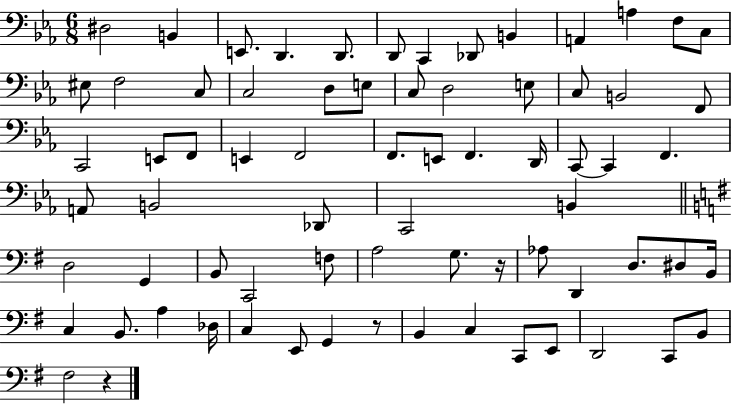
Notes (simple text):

D#3/h B2/q E2/e. D2/q. D2/e. D2/e C2/q Db2/e B2/q A2/q A3/q F3/e C3/e E#3/e F3/h C3/e C3/h D3/e E3/e C3/e D3/h E3/e C3/e B2/h F2/e C2/h E2/e F2/e E2/q F2/h F2/e. E2/e F2/q. D2/s C2/e C2/q F2/q. A2/e B2/h Db2/e C2/h B2/q D3/h G2/q B2/e C2/h F3/e A3/h G3/e. R/s Ab3/e D2/q D3/e. D#3/e B2/s C3/q B2/e. A3/q Db3/s C3/q E2/e G2/q R/e B2/q C3/q C2/e E2/e D2/h C2/e B2/e F#3/h R/q